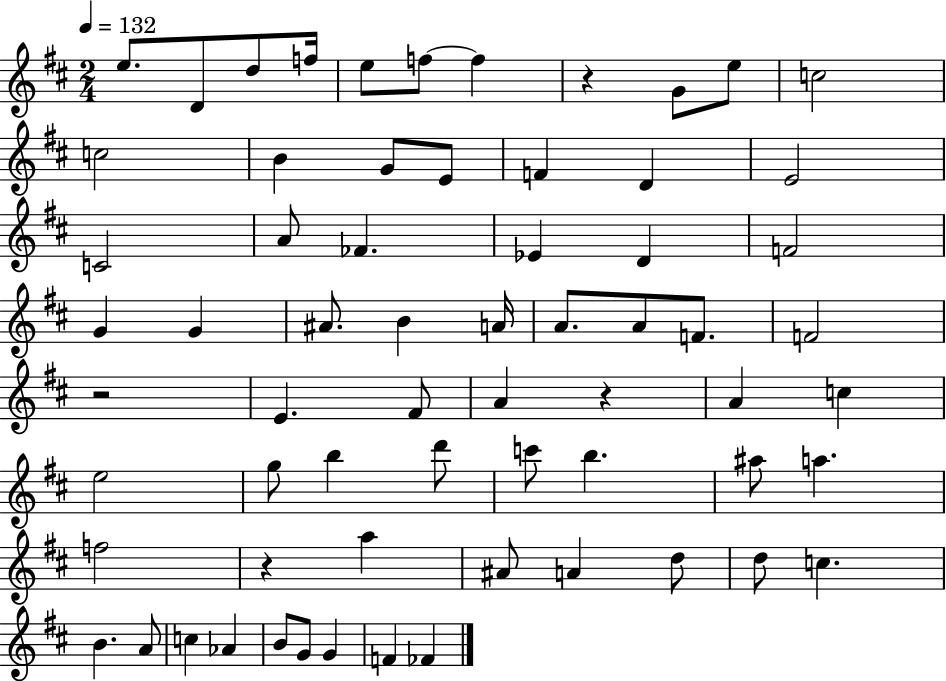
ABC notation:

X:1
T:
M:2/4
L:1/8
Q:1/4=132
K:D
e3/2 D d =f/2 | e =f- =f2 | z2 G e | =c4 |
=c4 | B2 G E | =F2 D2 | E4 |
=C4 | A _F3 | _E2 D2 | =F4 |
G2 G2 | ^A3/2 B2 =A/2 | A3/2 A =F3/2 | =F4 |
z4 | E3 F | A2 z2 | A2 =c2 |
e4 | g b2 d' | =c' b3 | ^a =a3 |
=f4 | z2 a2 | ^A =A2 d | d =c3 |
B3 A | =c2 _A2 | B G G2 | =F2 _F2 |]